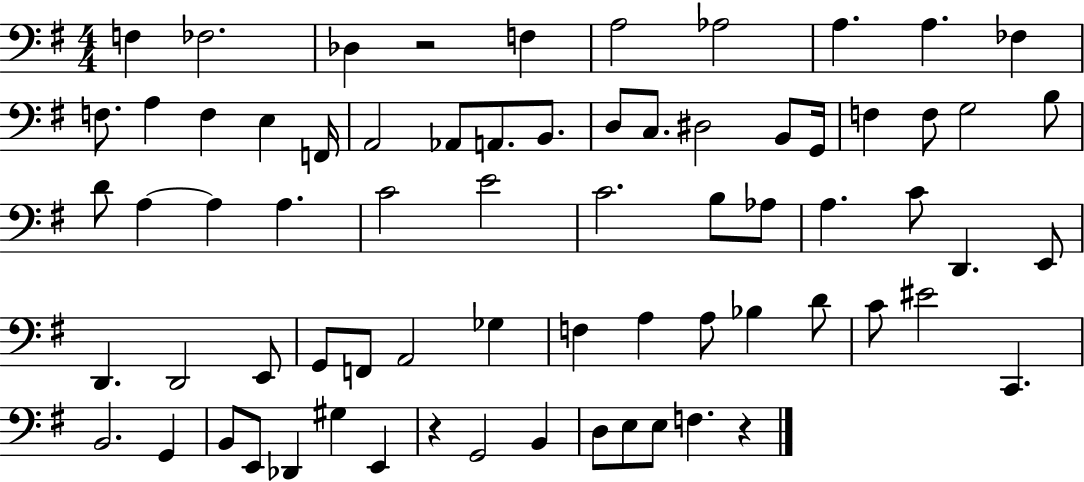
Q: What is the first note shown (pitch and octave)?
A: F3